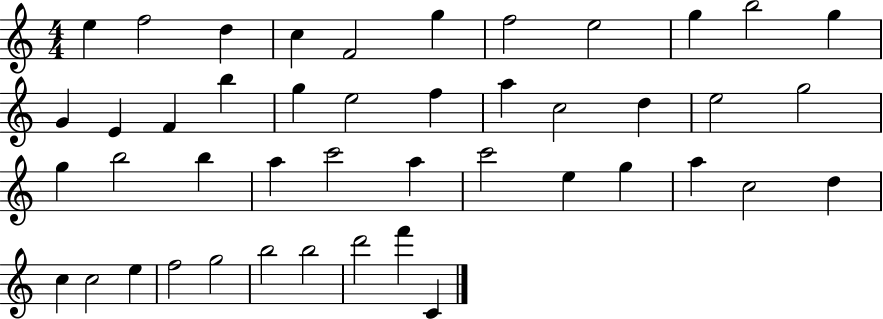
X:1
T:
M:4/4
L:1/8
K:C
e2 f4 d2 | c2 F4 g2 | f4 e4 | g2 b4 g2 |
G2 E2 F2 b2 | g2 e4 f2 | a2 c4 d2 | e4 g4 |
g2 b4 b2 | a2 c'4 a2 | c'4 e2 g2 | a2 c4 d2 |
c2 c4 e2 | f4 g4 | b4 b4 | d'4 f'2 C2 |]